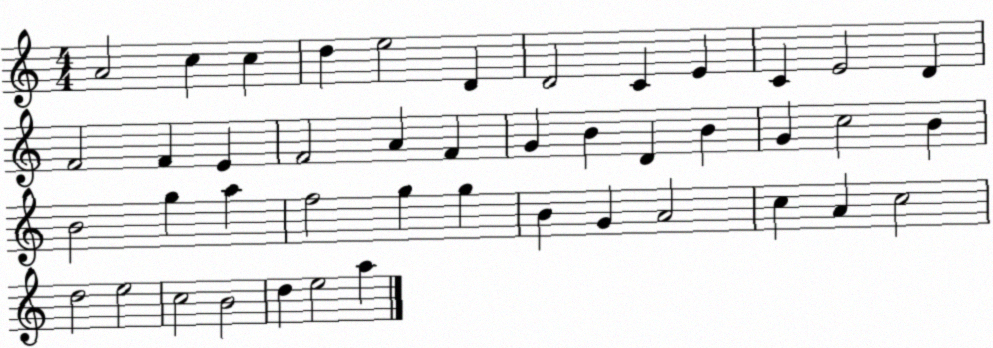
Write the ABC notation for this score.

X:1
T:
M:4/4
L:1/8
K:C
A4 c2 c2 | d2 e4 D2 | D4 C2 E2 | C2 E4 D2 |
F4 F2 E2 | F4 A2 F2 | G2 B2 D2 B2 | G2 c4 B2 |
B4 g2 a2 | f4 g2 g2 | B2 G2 A4 | c2 A2 c4 |
d4 e4 | c4 B4 | d2 e4 a2 |]